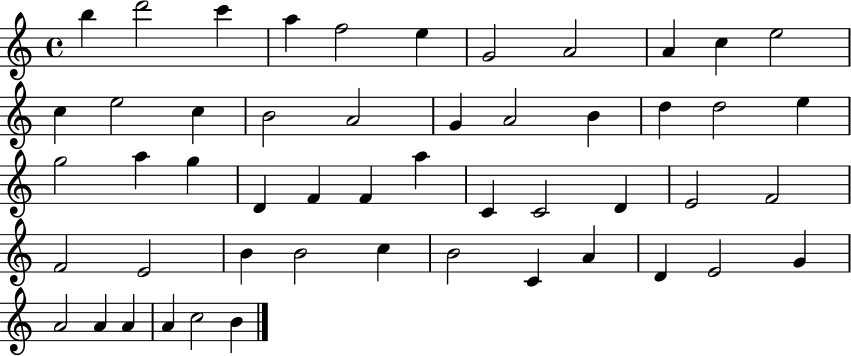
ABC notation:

X:1
T:
M:C
L:1/8
K:C
b2 d'4 c'2 | a2 f4 e2 | G4 A4 | A2 c2 e4 |
c2 e4 c2 | B4 A4 | G2 A4 B2 | d2 d4 e2 |
g4 a2 g2 | D2 F2 F2 a2 | C2 C4 D2 | E4 F4 |
F4 E4 | B2 B4 c2 | B4 C2 A2 | D2 E4 G2 |
A4 A2 A2 | A2 c4 B2 |]